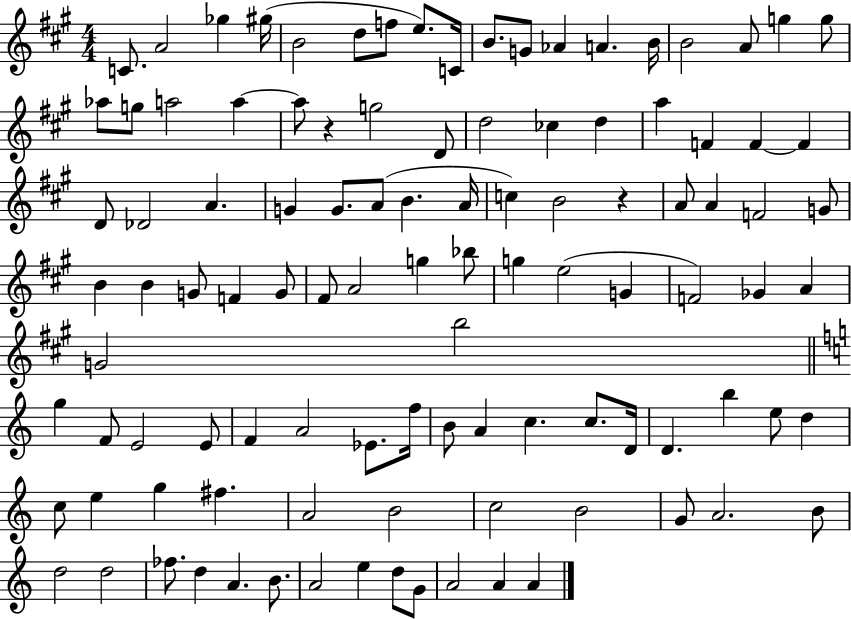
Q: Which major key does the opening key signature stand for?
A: A major